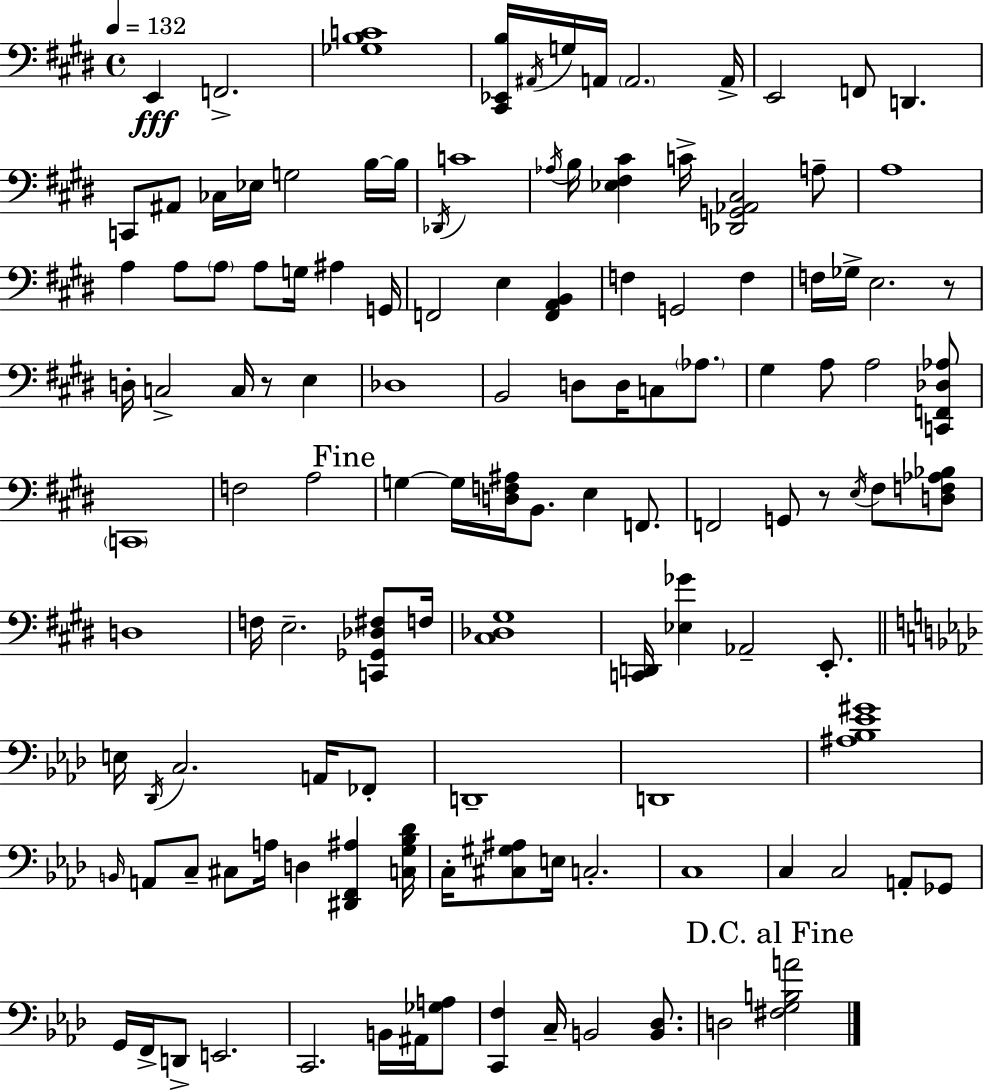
E2/q F2/h. [Gb3,B3,C4]/w [C#2,Eb2,B3]/s {A#2/s} G3/s A2/s A2/h. A2/s E2/h F2/e D2/q. C2/e A#2/e Cb3/s Eb3/s G3/h B3/s B3/s {Db2/s} C4/w {Ab3/s} B3/s [Eb3,F#3,C#4]/q C4/s [Db2,G2,Ab2,C#3]/h A3/e A3/w A3/q A3/e A3/e A3/e G3/s A#3/q G2/s F2/h E3/q [F2,A2,B2]/q F3/q G2/h F3/q F3/s Gb3/s E3/h. R/e D3/s C3/h C3/s R/e E3/q Db3/w B2/h D3/e D3/s C3/e Ab3/e. G#3/q A3/e A3/h [C2,F2,Db3,Ab3]/e C2/w F3/h A3/h G3/q G3/s [D3,F3,A#3]/s B2/e. E3/q F2/e. F2/h G2/e R/e {E3/s} F#3/e [D3,F3,Ab3,Bb3]/e D3/w F3/s E3/h. [C2,Gb2,Db3,F#3]/e F3/s [C#3,Db3,G#3]/w [C2,D2]/s [Eb3,Gb4]/q Ab2/h E2/e. E3/s {Db2/s} C3/h. A2/s Fb2/e D2/w D2/w [A#3,Bb3,Eb4,G#4]/w {B2/s} A2/e C3/e C#3/e A3/s D3/q [D#2,F2,A#3]/q [C3,G3,Bb3,Db4]/s C3/s [C#3,G#3,A#3]/e E3/s C3/h. C3/w C3/q C3/h A2/e Gb2/e G2/s F2/s D2/e E2/h. C2/h. B2/s A#2/s [Gb3,A3]/e [C2,F3]/q C3/s B2/h [B2,Db3]/e. D3/h [F#3,G3,B3,A4]/h